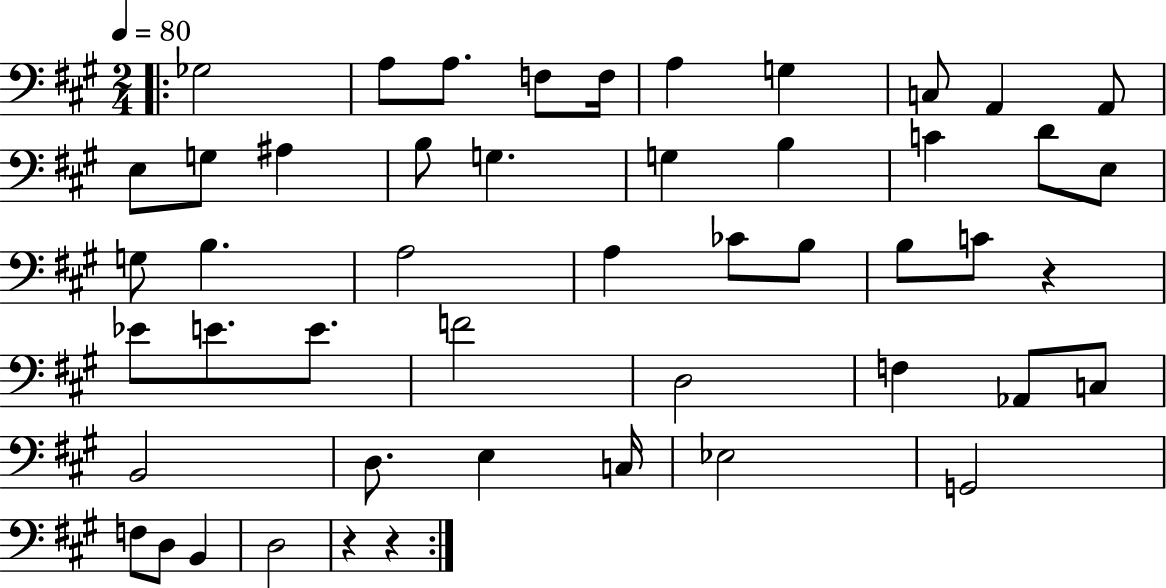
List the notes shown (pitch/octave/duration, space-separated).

Gb3/h A3/e A3/e. F3/e F3/s A3/q G3/q C3/e A2/q A2/e E3/e G3/e A#3/q B3/e G3/q. G3/q B3/q C4/q D4/e E3/e G3/e B3/q. A3/h A3/q Cb4/e B3/e B3/e C4/e R/q Eb4/e E4/e. E4/e. F4/h D3/h F3/q Ab2/e C3/e B2/h D3/e. E3/q C3/s Eb3/h G2/h F3/e D3/e B2/q D3/h R/q R/q